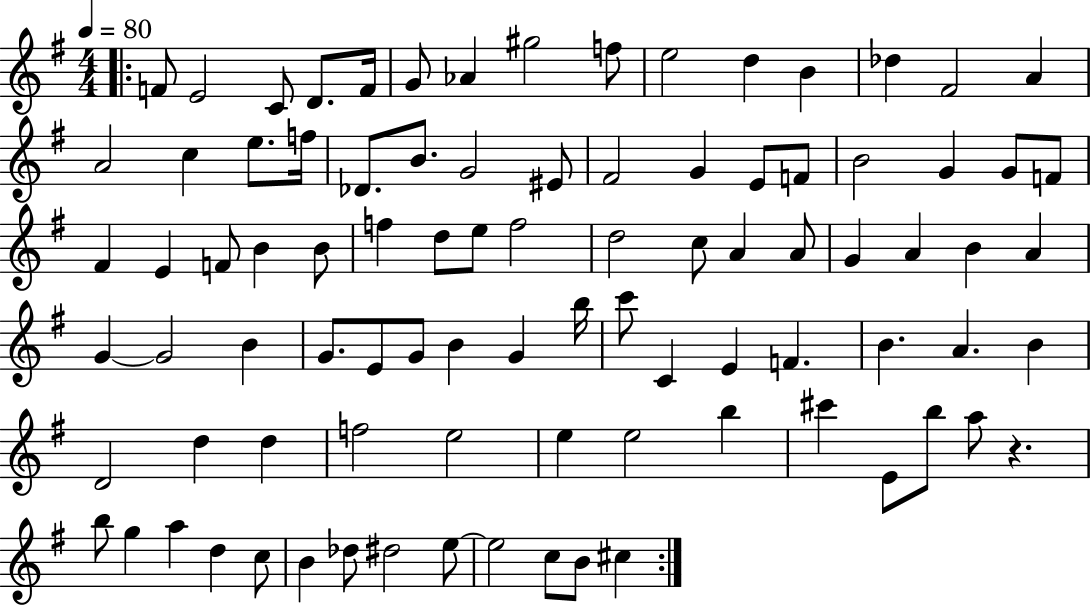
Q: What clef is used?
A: treble